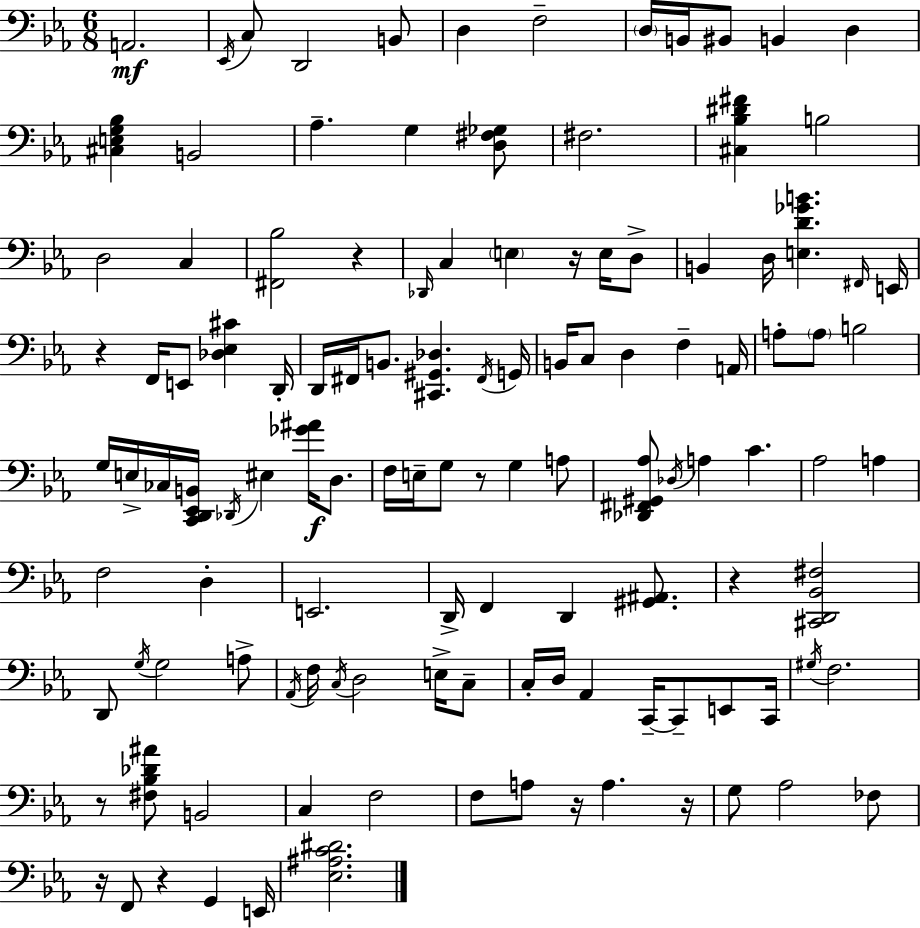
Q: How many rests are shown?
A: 10